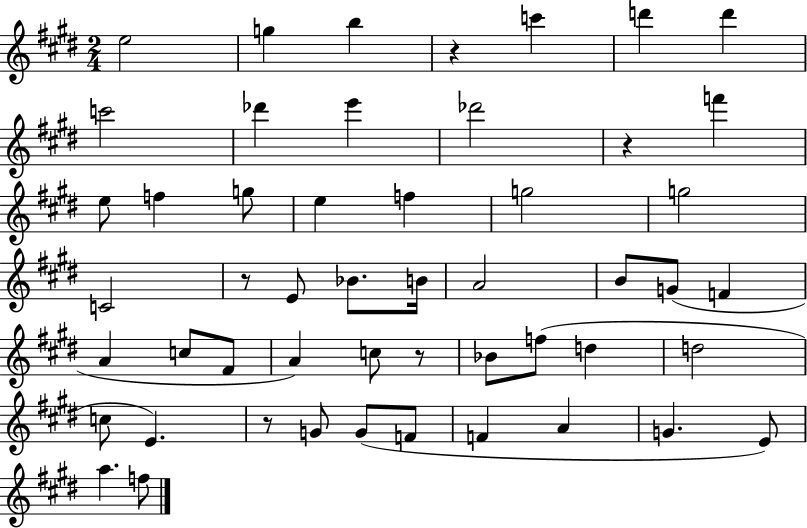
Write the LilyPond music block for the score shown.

{
  \clef treble
  \numericTimeSignature
  \time 2/4
  \key e \major
  e''2 | g''4 b''4 | r4 c'''4 | d'''4 d'''4 | \break c'''2 | des'''4 e'''4 | des'''2 | r4 f'''4 | \break e''8 f''4 g''8 | e''4 f''4 | g''2 | g''2 | \break c'2 | r8 e'8 bes'8. b'16 | a'2 | b'8 g'8( f'4 | \break a'4 c''8 fis'8 | a'4) c''8 r8 | bes'8 f''8( d''4 | d''2 | \break c''8 e'4.) | r8 g'8 g'8( f'8 | f'4 a'4 | g'4. e'8) | \break a''4. f''8 | \bar "|."
}